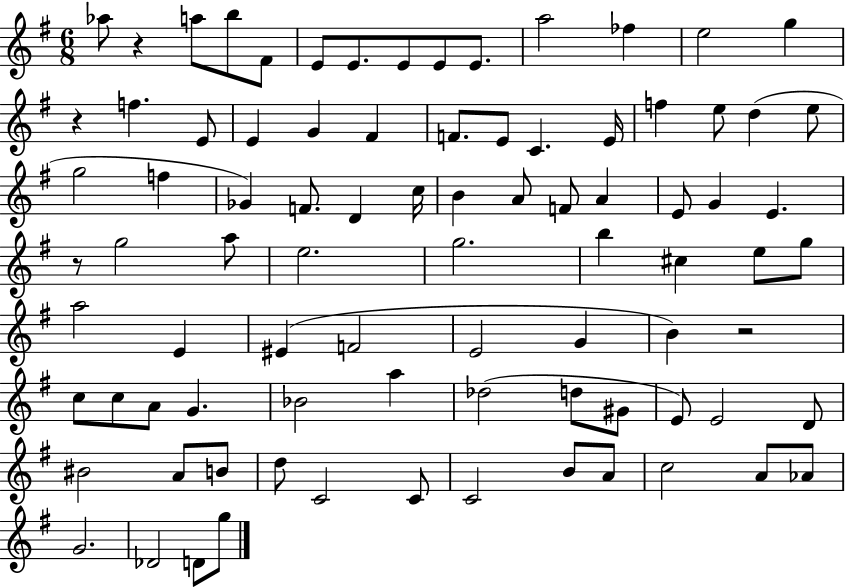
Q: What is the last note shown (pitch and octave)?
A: G5